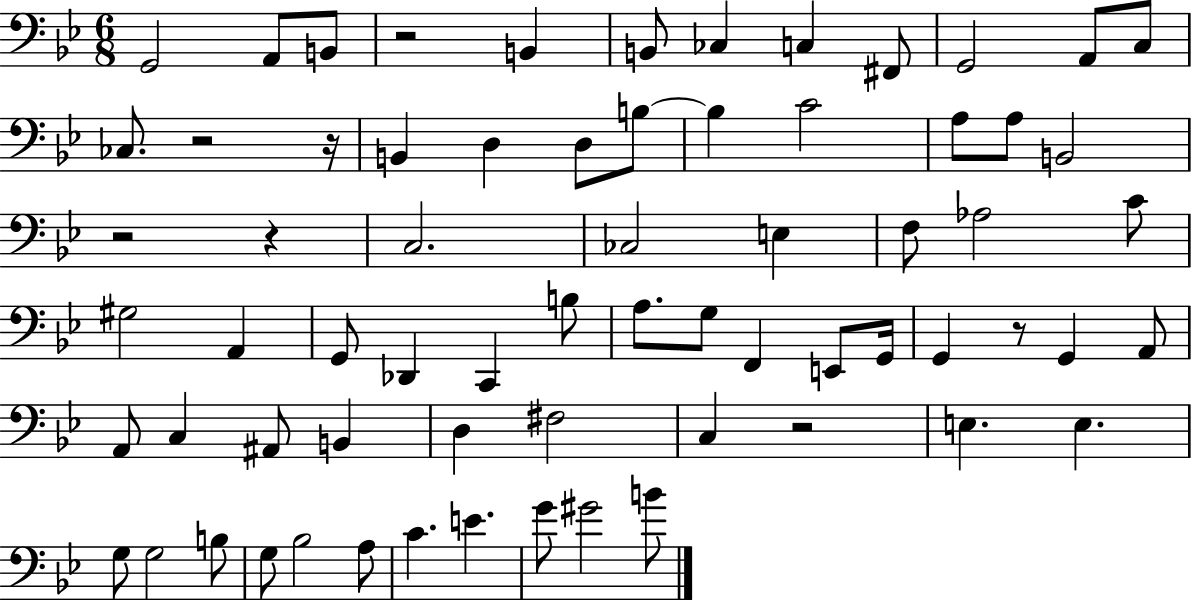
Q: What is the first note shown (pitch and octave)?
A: G2